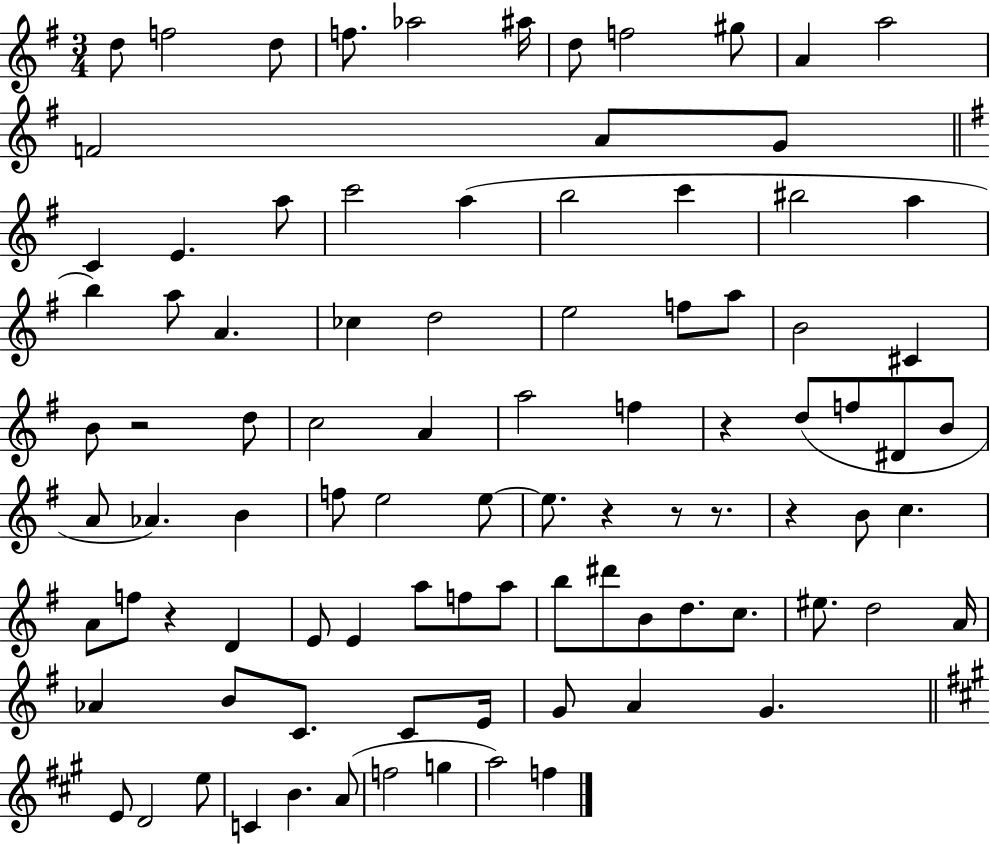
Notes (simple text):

D5/e F5/h D5/e F5/e. Ab5/h A#5/s D5/e F5/h G#5/e A4/q A5/h F4/h A4/e G4/e C4/q E4/q. A5/e C6/h A5/q B5/h C6/q B#5/h A5/q B5/q A5/e A4/q. Cb5/q D5/h E5/h F5/e A5/e B4/h C#4/q B4/e R/h D5/e C5/h A4/q A5/h F5/q R/q D5/e F5/e D#4/e B4/e A4/e Ab4/q. B4/q F5/e E5/h E5/e E5/e. R/q R/e R/e. R/q B4/e C5/q. A4/e F5/e R/q D4/q E4/e E4/q A5/e F5/e A5/e B5/e D#6/e B4/e D5/e. C5/e. E#5/e. D5/h A4/s Ab4/q B4/e C4/e. C4/e E4/s G4/e A4/q G4/q. E4/e D4/h E5/e C4/q B4/q. A4/e F5/h G5/q A5/h F5/q